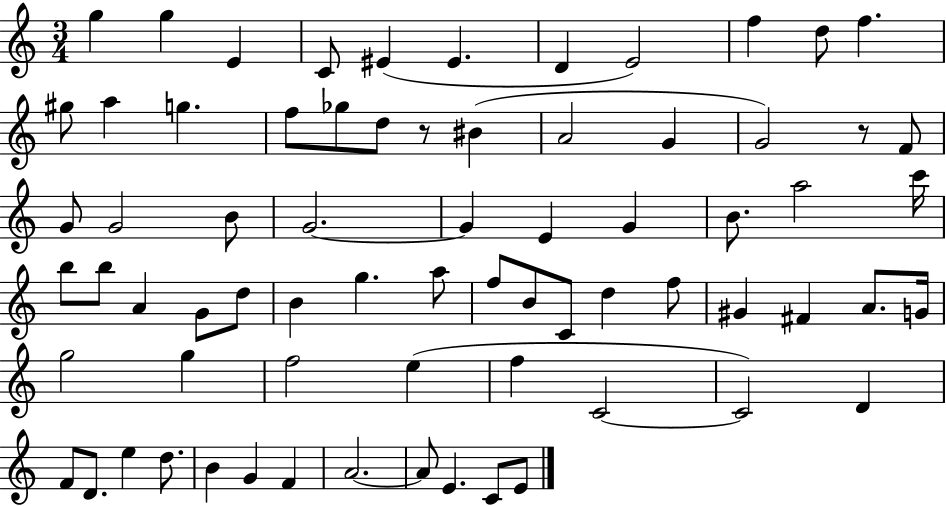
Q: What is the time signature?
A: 3/4